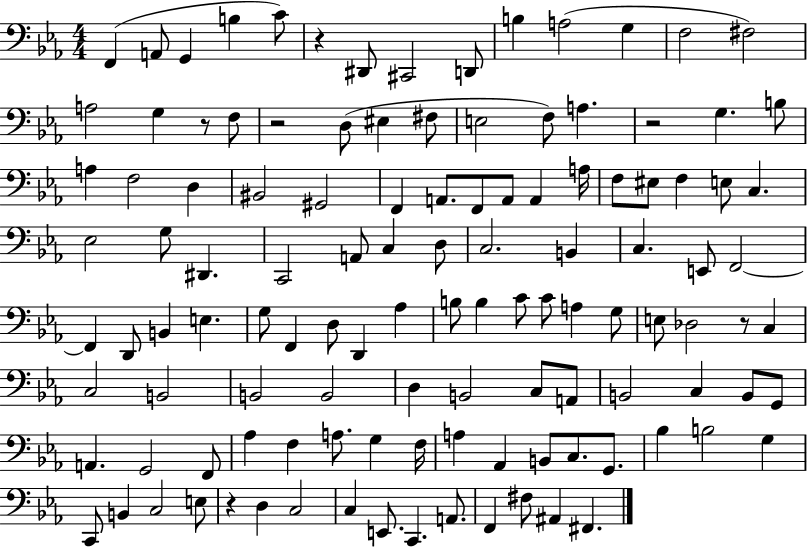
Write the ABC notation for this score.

X:1
T:
M:4/4
L:1/8
K:Eb clef=bass
(F,,2 =A,, G,,2 =B,2 C) | z2 ^D,, ^C,,4 =D,, | =B,2 (=A,4 G,2 | F,4 ^F,4) |
=A,4 G,2 z F, | z4 (D, ^E,2 ^F, | =E,4 F,) =A,3 | z4 G,3 =B, |
=A,2 F,4 D,2 | ^B,,4 ^G,,4 | F,,2 =A,,3/2 F,, =A,, =A,,2 =A,/2 | F, ^E, F,2 =E, C,3 |
E,4 G, ^D,,3 | C,,4 =A,, C,2 D, | C,6 =B,,2 | C,3 =E,, F,,4- |
F,,2 D,, =B,,2 =E,3 | G, F,,2 D, D,,2 A,2 | =B, =B,2 C C =A,2 G, | =E, _D,4 z C,2 |
C,4 =B,,4 | =B,,4 =B,,4 | D,2 =B,,4 C, =A,, | =B,,4 C,2 =B,, G,, |
=A,,3 G,,4 F,, | A,2 F,2 =A,3/2 G,2 F,/2 | =A,2 _A,,2 =B,, C,3/2 G,,3/2 | B,2 =B,4 G,2 |
C,, =B,,2 C,4 =E, | z2 D,2 C,4 | C,2 =E,,3/2 C,,3 =A,,3/2 | F,,2 ^F, ^A,,2 ^F,,3 |]